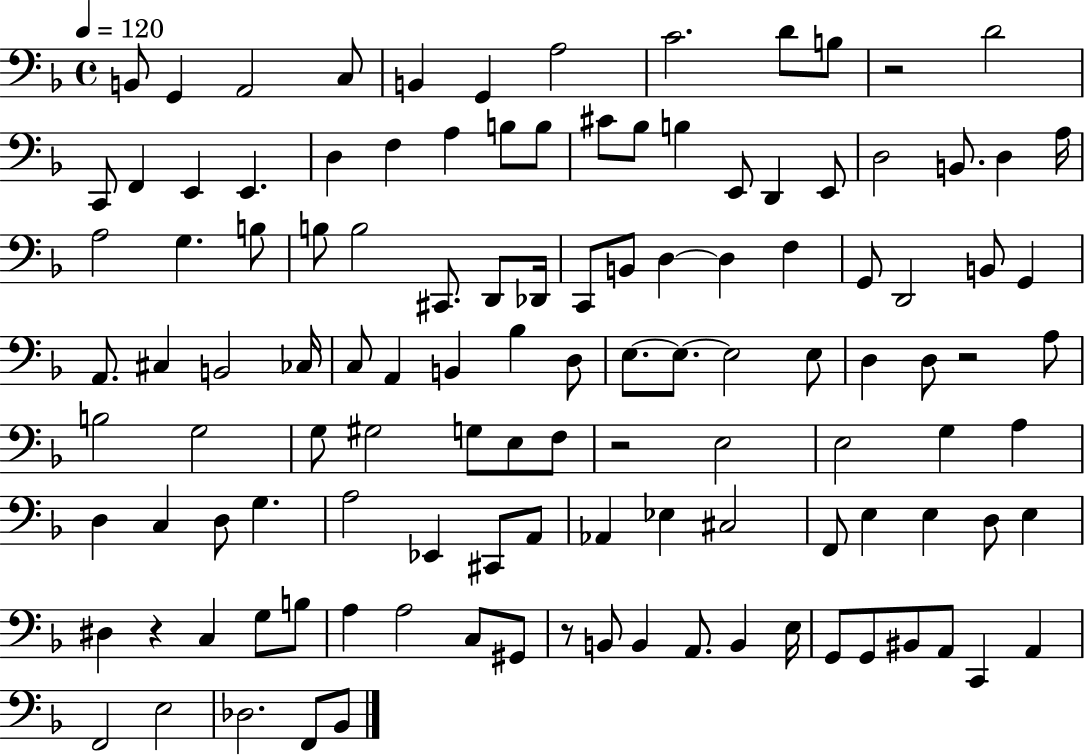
{
  \clef bass
  \time 4/4
  \defaultTimeSignature
  \key f \major
  \tempo 4 = 120
  b,8 g,4 a,2 c8 | b,4 g,4 a2 | c'2. d'8 b8 | r2 d'2 | \break c,8 f,4 e,4 e,4. | d4 f4 a4 b8 b8 | cis'8 bes8 b4 e,8 d,4 e,8 | d2 b,8. d4 a16 | \break a2 g4. b8 | b8 b2 cis,8. d,8 des,16 | c,8 b,8 d4~ d4 f4 | g,8 d,2 b,8 g,4 | \break a,8. cis4 b,2 ces16 | c8 a,4 b,4 bes4 d8 | e8.~ e8.~ e2 e8 | d4 d8 r2 a8 | \break b2 g2 | g8 gis2 g8 e8 f8 | r2 e2 | e2 g4 a4 | \break d4 c4 d8 g4. | a2 ees,4 cis,8 a,8 | aes,4 ees4 cis2 | f,8 e4 e4 d8 e4 | \break dis4 r4 c4 g8 b8 | a4 a2 c8 gis,8 | r8 b,8 b,4 a,8. b,4 e16 | g,8 g,8 bis,8 a,8 c,4 a,4 | \break f,2 e2 | des2. f,8 bes,8 | \bar "|."
}